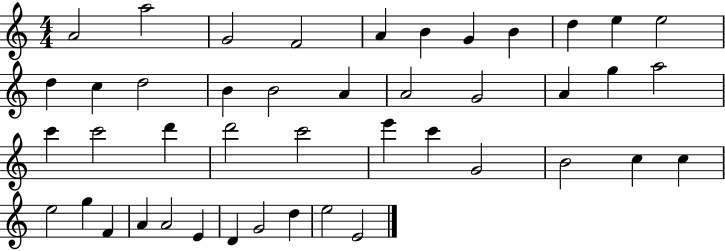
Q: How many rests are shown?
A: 0